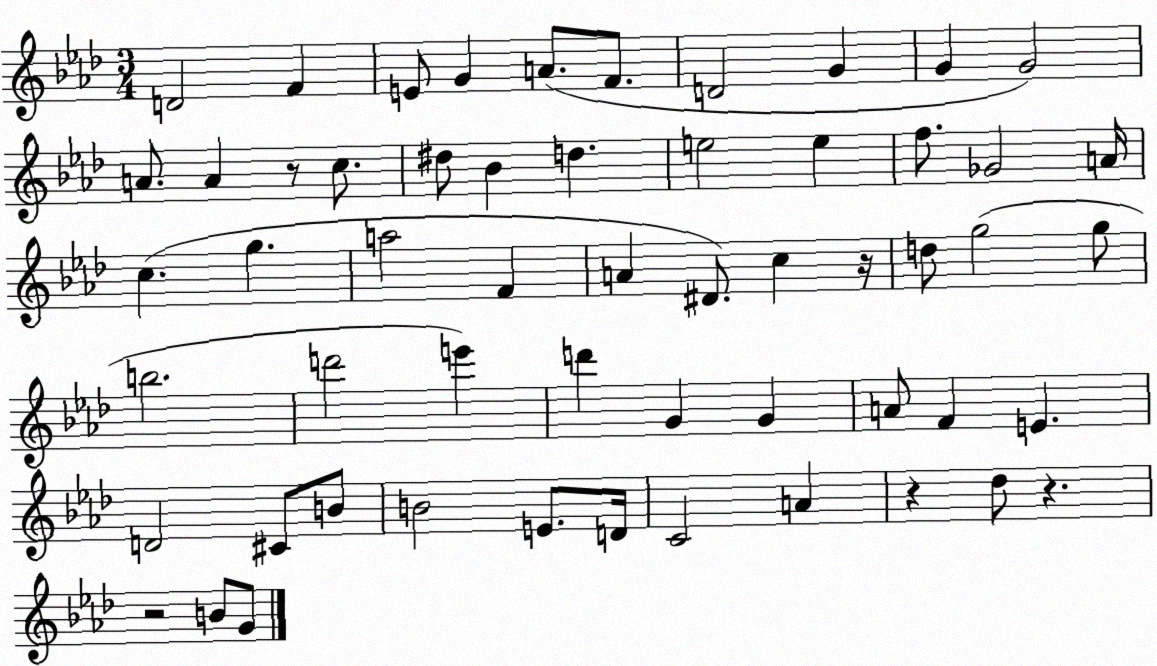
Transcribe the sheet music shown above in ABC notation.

X:1
T:
M:3/4
L:1/8
K:Ab
=D4 F2 | =E G2 (=A3/2 F3/2 | =D4 G2 | G2 G4) |
=A3/2 =A2 z c3/2 | ^d B2 =d3 | =e4 =e2 | f3/2 _G4 =A/2 |
(c3 g3 | =a4 F2 | =A2 ^D3/2) c2 z/2 | =d (g4 g |
=b6 | =d'4 =e'2) | =d'2 G2 G2 | =A F2 =E3 |
=D4 ^C =B | =B4 =E3/2 =D/2 | C4 =A2 | z2 d z3 |
z4 =B G |]